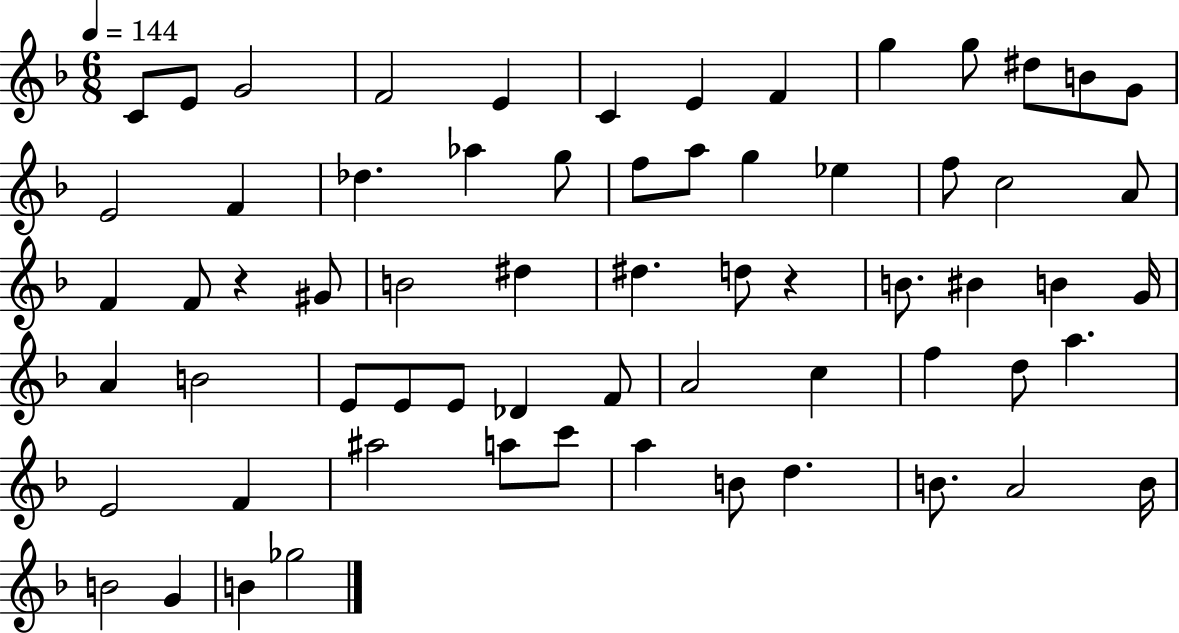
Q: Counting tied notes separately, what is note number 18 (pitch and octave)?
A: G5